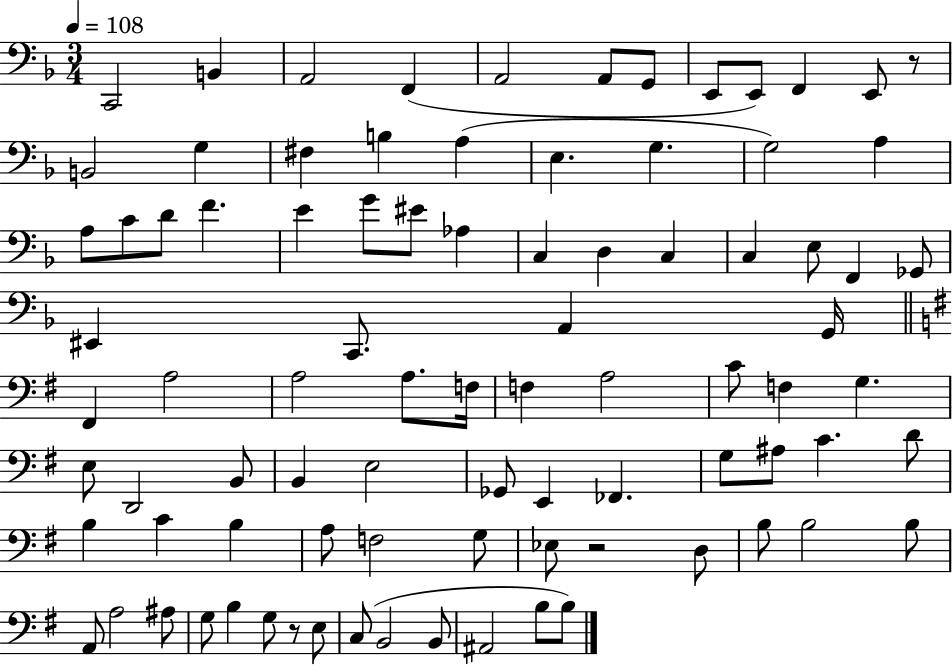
C2/h B2/q A2/h F2/q A2/h A2/e G2/e E2/e E2/e F2/q E2/e R/e B2/h G3/q F#3/q B3/q A3/q E3/q. G3/q. G3/h A3/q A3/e C4/e D4/e F4/q. E4/q G4/e E#4/e Ab3/q C3/q D3/q C3/q C3/q E3/e F2/q Gb2/e E#2/q C2/e. A2/q G2/s F#2/q A3/h A3/h A3/e. F3/s F3/q A3/h C4/e F3/q G3/q. E3/e D2/h B2/e B2/q E3/h Gb2/e E2/q Fb2/q. G3/e A#3/e C4/q. D4/e B3/q C4/q B3/q A3/e F3/h G3/e Eb3/e R/h D3/e B3/e B3/h B3/e A2/e A3/h A#3/e G3/e B3/q G3/e R/e E3/e C3/e B2/h B2/e A#2/h B3/e B3/e